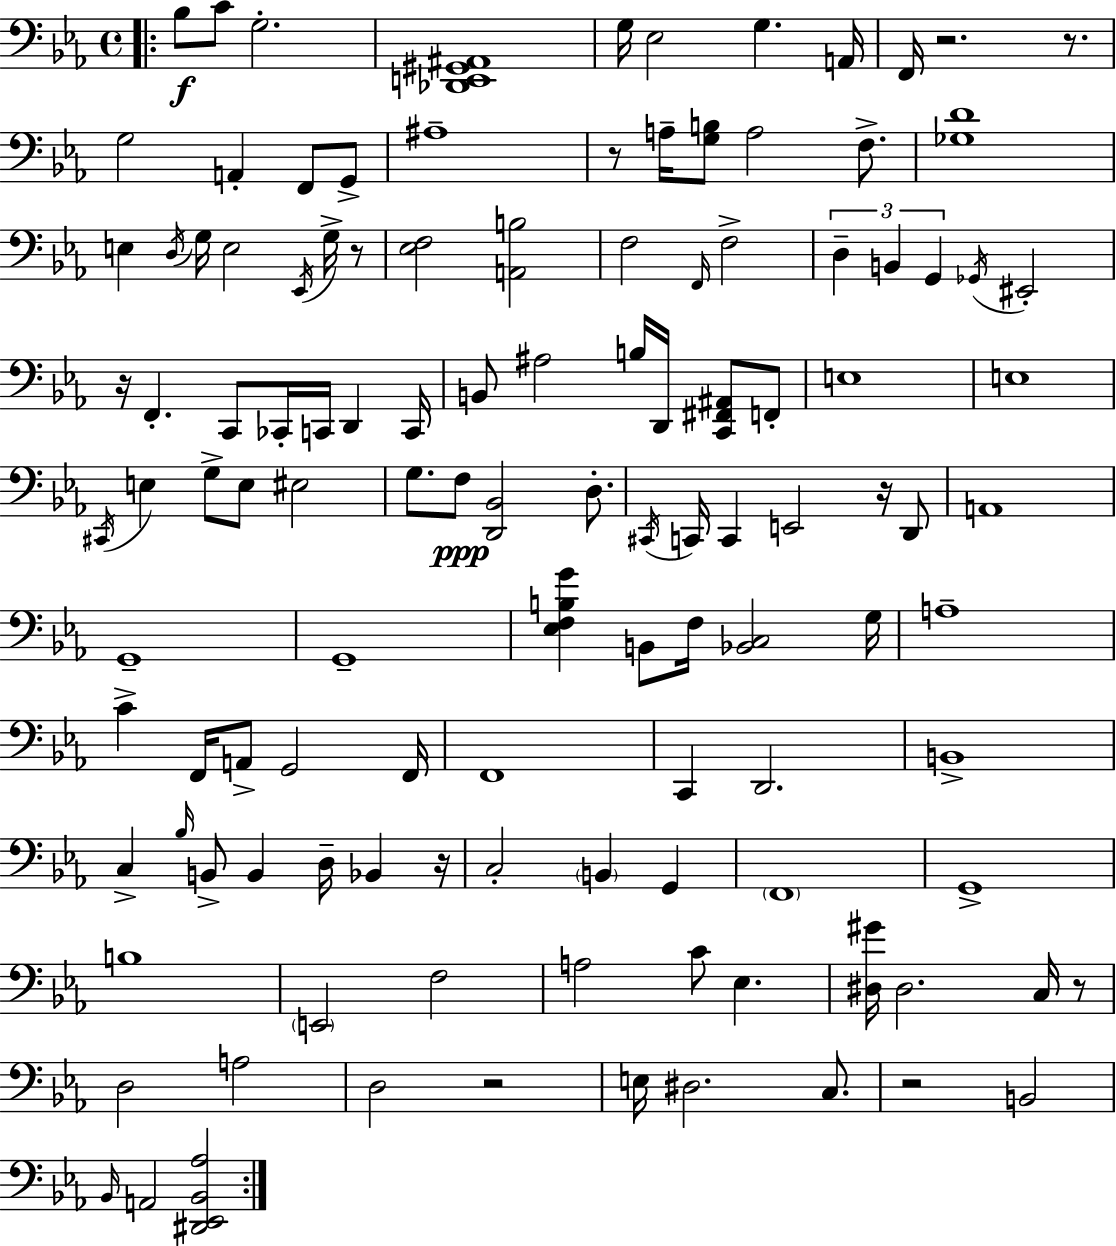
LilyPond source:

{
  \clef bass
  \time 4/4
  \defaultTimeSignature
  \key c \minor
  \repeat volta 2 { \bar ".|:" bes8\f c'8 g2.-. | <des, e, gis, ais,>1 | g16 ees2 g4. a,16 | f,16 r2. r8. | \break g2 a,4-. f,8 g,8-> | ais1-- | r8 a16-- <g b>8 a2 f8.-> | <ges d'>1 | \break e4 \acciaccatura { d16 } g16 e2 \acciaccatura { ees,16 } g16-> r8 | <ees f>2 <a, b>2 | f2 \grace { f,16 } f2-> | \tuplet 3/2 { d4-- b,4 g,4 } \acciaccatura { ges,16 } eis,2-. | \break r16 f,4.-. c,8 ces,16-. c,16 d,4 c,16 | b,8 ais2 b16 d,16 <c, fis, ais,>8 f,8-. | e1 | e1 | \break \acciaccatura { cis,16 } e4 g8-> e8 eis2 | g8. f8\ppp <d, bes,>2 d8.-. | \acciaccatura { cis,16 } c,16 c,4 e,2 r16 d,8 | a,1 | \break g,1-- | g,1-- | <ees f b g'>4 b,8 f16 <bes, c>2 g16 | a1-- | \break c'4-> f,16 a,8-> g,2 f,16 | f,1 | c,4 d,2. | b,1-> | \break c4-> \grace { bes16 } b,8-> b,4 d16-- bes,4 r16 | c2-. \parenthesize b,4 g,4 | \parenthesize f,1 | g,1-> | \break b1 | \parenthesize e,2 f2 | a2 c'8 ees4. | <dis gis'>16 dis2. c16 r8 | \break d2 a2 | d2 r2 | e16 dis2. c8. | r2 b,2 | \break \grace { bes,16 } a,2 <dis, ees, bes, aes>2 | }
}